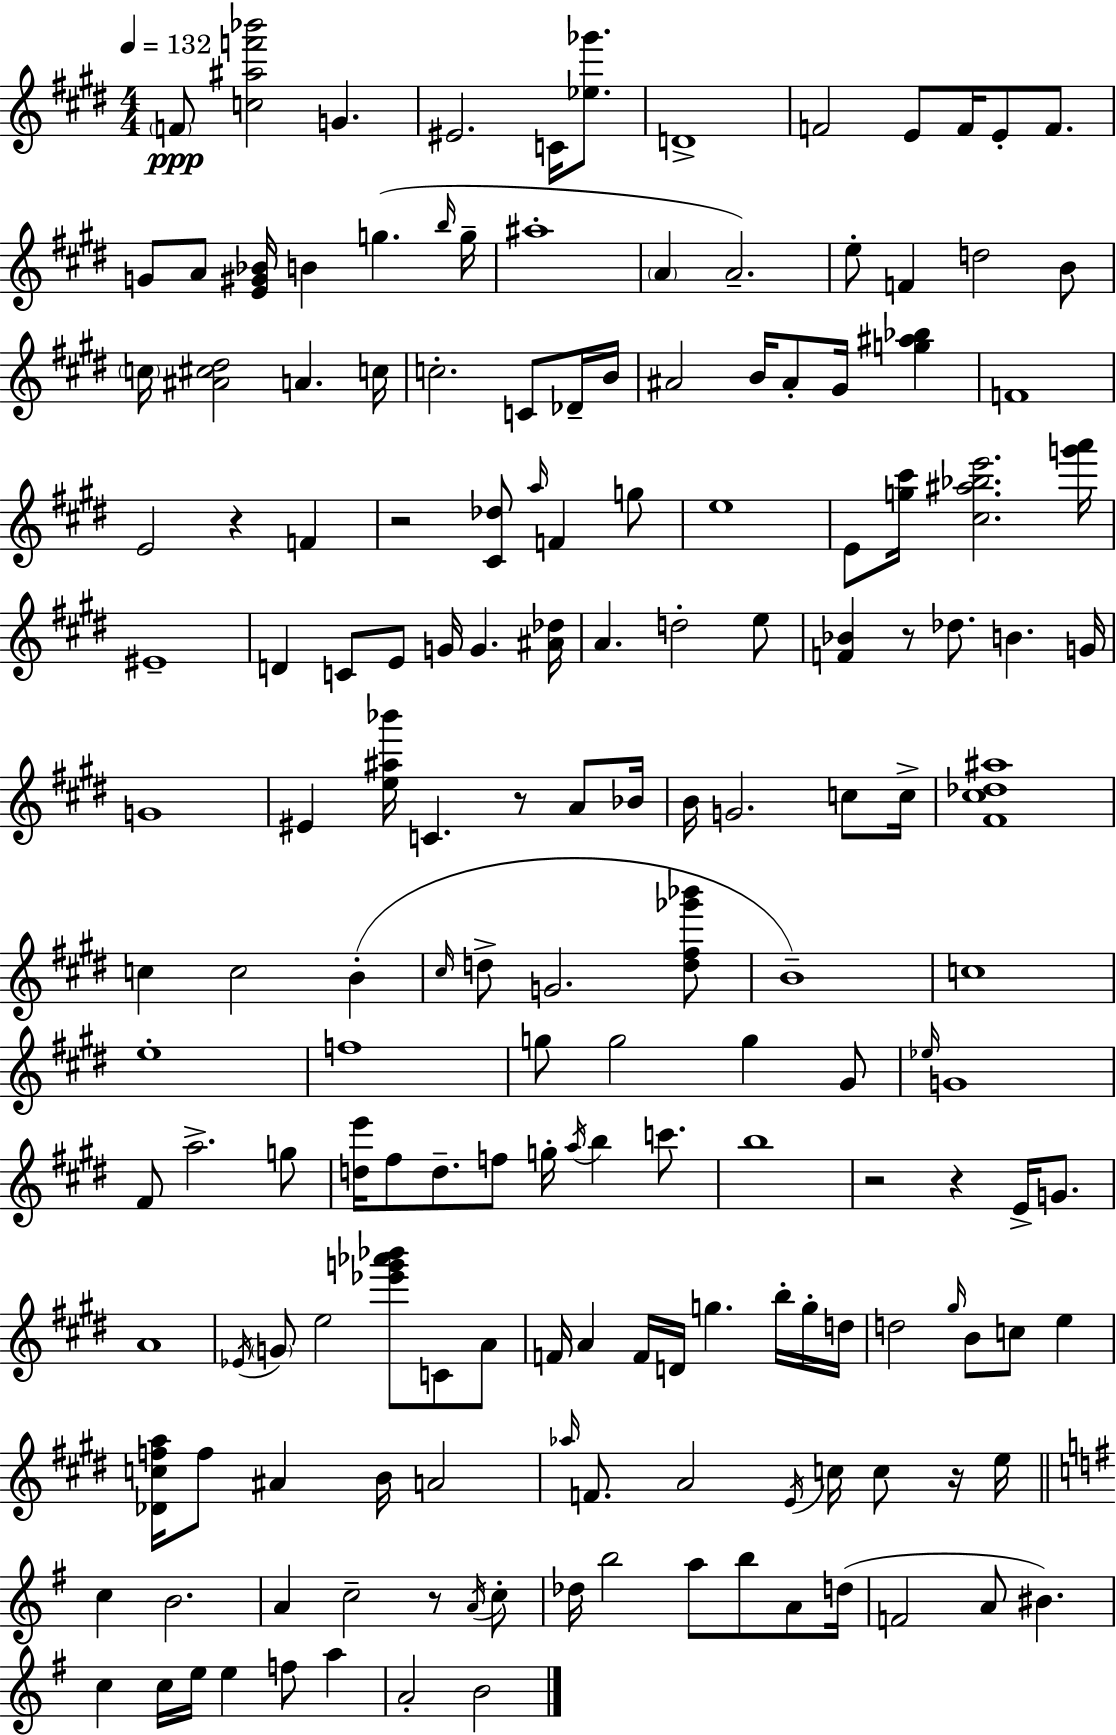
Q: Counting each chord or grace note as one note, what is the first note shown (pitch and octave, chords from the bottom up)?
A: F4